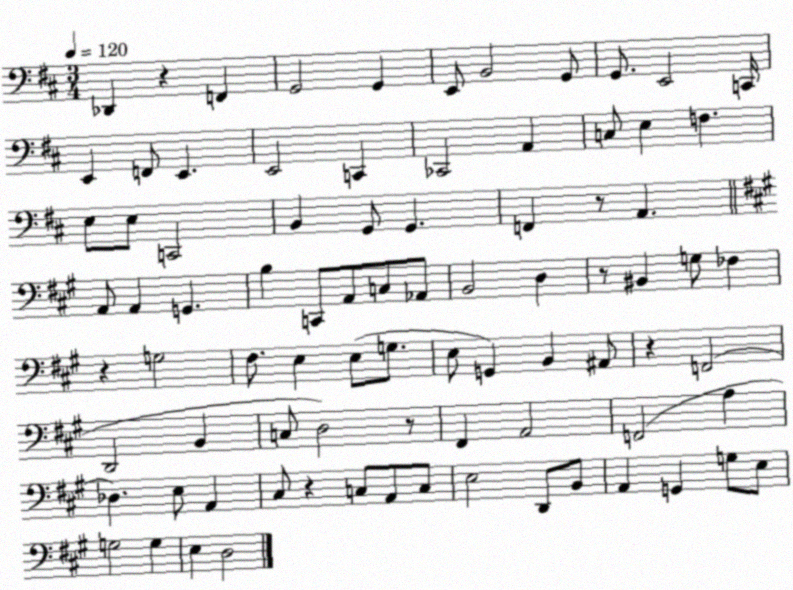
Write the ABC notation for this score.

X:1
T:
M:3/4
L:1/8
Q:1/4=120
K:D clef=bass
_D,,2 z2 =F,,2 | G,,4 G,,2 | E,, B,,4 G,, | G,,3/2 E,,4 =C,,/2 |
E,,2 =F,, E,,3 | E,,4 =C,,2 | _C,,4 A,,2 | =C, E,2 =F,3 |
E, E, =C,,4 | B,,2 G,, G,,3 | =F,,2 z A,,3 ||
K:A clef=bass
A,, A,,2 =G,,3 | B,2 =C,, A,, =C, _A,, | B,,4 D,2 | z ^B,,2 =G, _F,2 |
z2 =G,4 | F,3/2 E,2 (E, =G,3/2 | E, =G,,2) B,,2 ^A,, | z2 (=F,,4 |
D,,4 B,,2 | =C, D,4) z | F,,2 A,,4 | (=F,,4 A,2 |
_D,3) E, A,,2 | C, z2 =C, A,, =C, | E,4 D,, B,, | A,,2 =G,,2 =G, E, |
=G,4 =G,2 | E,2 D,4 |]